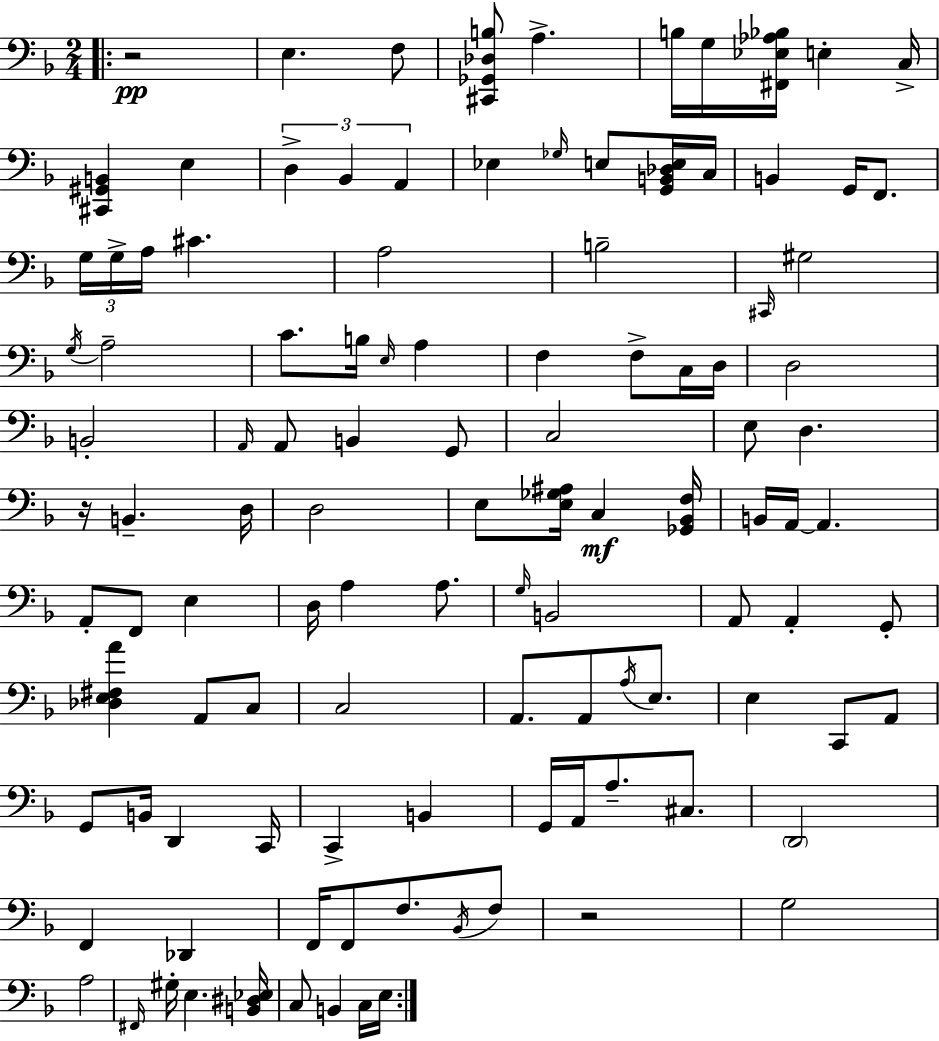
R/h E3/q. F3/e [C#2,Gb2,Db3,B3]/e A3/q. B3/s G3/s [F#2,Eb3,Ab3,Bb3]/s E3/q C3/s [C#2,G#2,B2]/q E3/q 3(D3/q Bb2/q A2/q) Eb3/q {Gb3/s} E3/e [G2,B2,Db3,E3]/s C3/s B2/q G2/s F2/e. 3(G3/s G3/s A3/s) C#4/q. A3/h B3/h {C#2/s} G#3/h {G3/s} A3/h C4/e. B3/s {E3/s} A3/q F3/q F3/e C3/s D3/s D3/h B2/h {A2/s} A2/e B2/q G2/e C3/h E3/e D3/q. R/s B2/q. D3/s D3/h E3/e [E3,Gb3,A#3]/s C3/q [Gb2,Bb2,F3]/s B2/s A2/s A2/q. A2/e F2/e E3/q D3/s A3/q A3/e. {G3/s} B2/h A2/e A2/q G2/e [Db3,E3,F#3,A4]/q A2/e C3/e C3/h A2/e. A2/e {A3/s} E3/e. E3/q C2/e A2/e G2/e B2/s D2/q C2/s C2/q B2/q G2/s A2/s A3/e. C#3/e. D2/h F2/q Db2/q F2/s F2/e F3/e. {Bb2/s} F3/e R/h G3/h A3/h {F#2/s} G#3/s E3/q. [B2,D#3,Eb3]/s C3/e B2/q C3/s E3/s